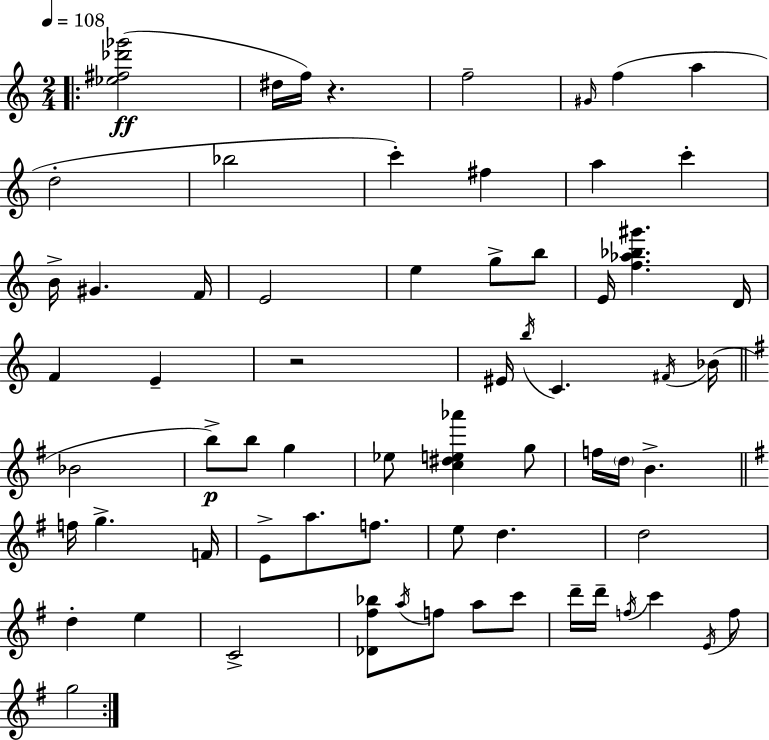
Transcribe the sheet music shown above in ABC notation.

X:1
T:
M:2/4
L:1/8
Q:1/4=108
K:C
|: (!ff![_e^f_d'_g']4 | ^d/2 f/2) z3 | !tenuto!f4 | {^G/2} (f2 a2 |
.d4 | _b4 | .c'2) ^f2 | a2 .c'2 |
!accent!B/2 ^G3 F/2 | E4 | e2 !accent!g b | E/2 [f_a_b^g']3 D/2 |
F2 !tenuto!E2 | z4 | ^E/2 {/b/2} C3 {/^F/2} (_B/2 ||
K:G
_B4 | !p!!accent!b) b g2 | _e [c^d=e_a']2 g | =f/2 d/2 !accent!B3 ||
K:Em
=f/2 !accent!g3 =F/2 | !accent!E a3/2 =f3/2 | e d3 | d4 |
.d2 e2 | !accent!C4 | [_Df_b] {/a/2} =f a c' | !tenuto!d'/2 !tenuto!d'/2 {/=f/2} c'2 {/E/2} =f |
g4 :|